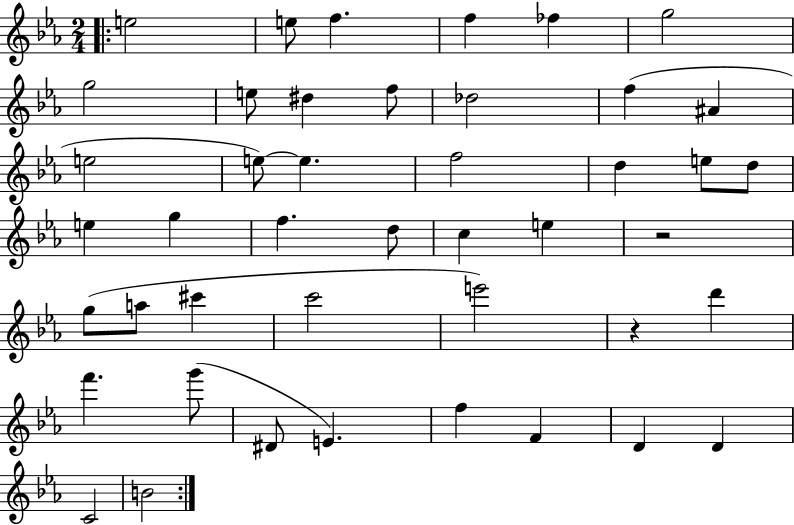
E5/h E5/e F5/q. F5/q Fb5/q G5/h G5/h E5/e D#5/q F5/e Db5/h F5/q A#4/q E5/h E5/e E5/q. F5/h D5/q E5/e D5/e E5/q G5/q F5/q. D5/e C5/q E5/q R/h G5/e A5/e C#6/q C6/h E6/h R/q D6/q F6/q. G6/e D#4/e E4/q. F5/q F4/q D4/q D4/q C4/h B4/h